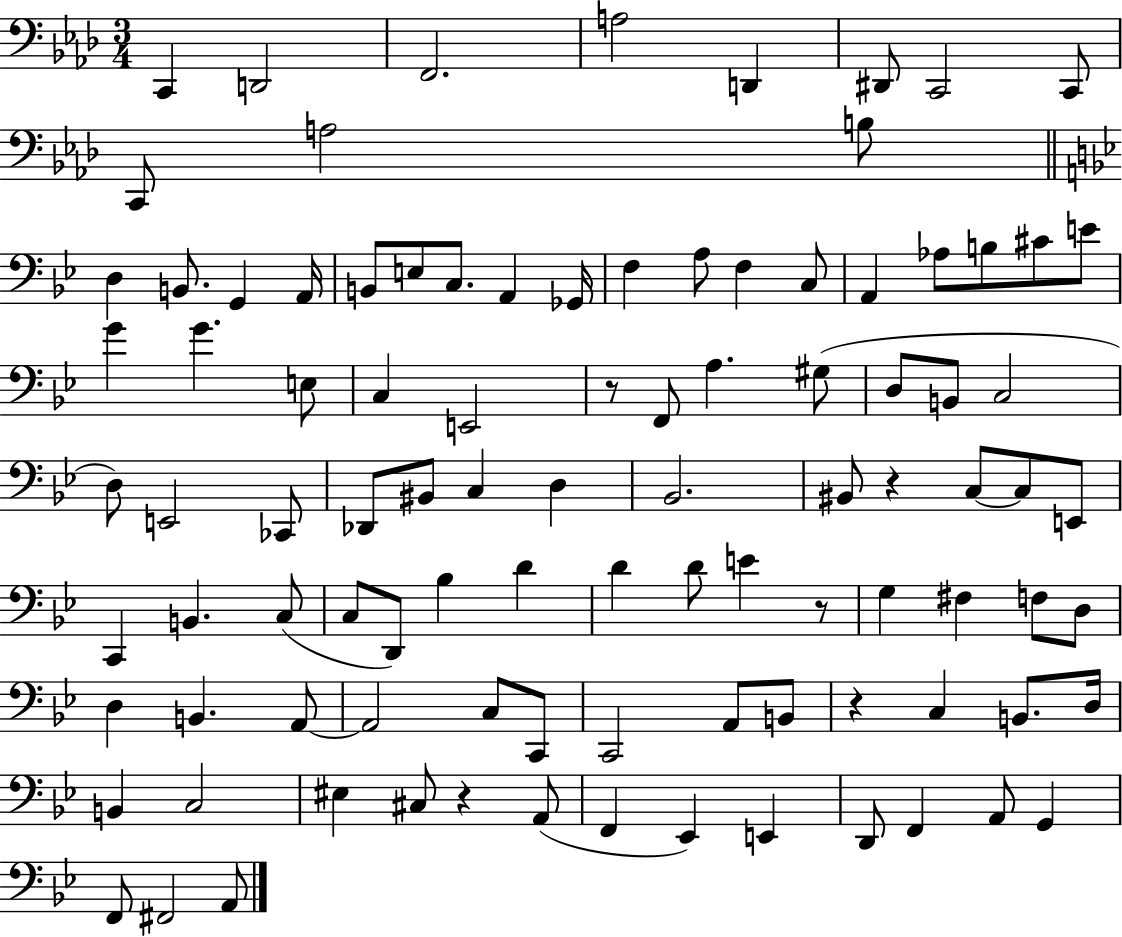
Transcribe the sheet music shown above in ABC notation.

X:1
T:
M:3/4
L:1/8
K:Ab clef=bass
C,,2 =D,,4 | F,,6 | =A,4 =D,,2 | ^D,, C,,4 C,, |
C,, =A,4 =B, ||
K:Bb clef=bass
D,2 =B,,3/2 G,,2 A,,/2 | =B,, =E, C,3/2 A,,2 _G,,/2 | F,2 A, F,2 C, | A,,2 _A, =B, ^C =E |
G2 G3 =E, | C,2 =E,,4 | z F,, A,3 (^G, | D, =B,, C,4 |
D,) =E,,4 _C,, | _D,, ^B,, C,2 =D,2 | B,,6 | ^B,, z2 C,- C, =E,, |
C,,2 =B,,3 (C, | C, D,,) B,2 D2 | D2 D =E2 z | G,2 ^F,2 =F, D, |
D,2 =B,,3 A,,- | A,,4 C, C,, | C,,4 A,, =B,, | z2 C,2 =B,,3/2 D,/2 |
=B,,2 C,4 | ^E,2 ^C, z2 (A,, | F,,2 E,,2) =E,,2 | D,, F,,2 A,, G,,2 |
F,, ^F,,4 A,, |]